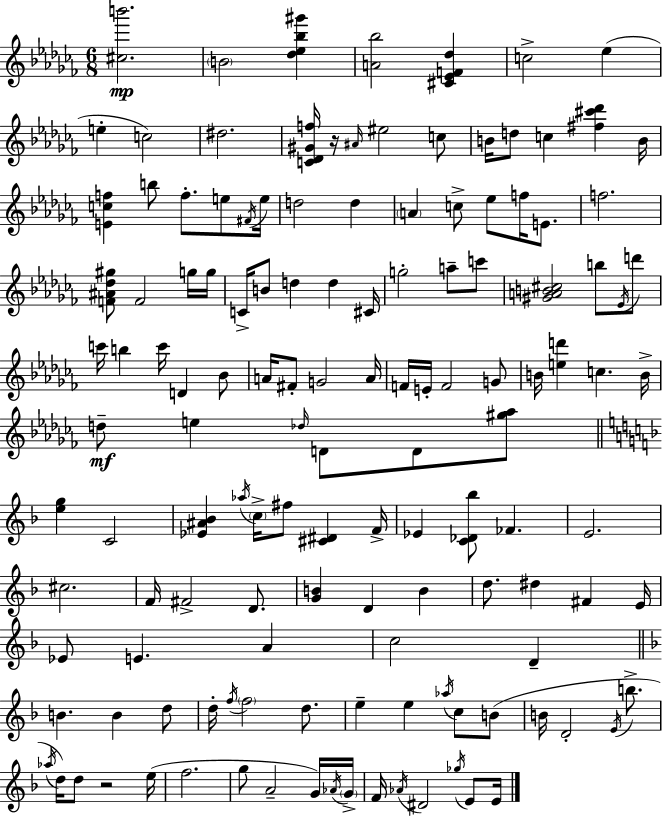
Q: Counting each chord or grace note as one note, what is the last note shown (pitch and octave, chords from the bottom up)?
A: E4